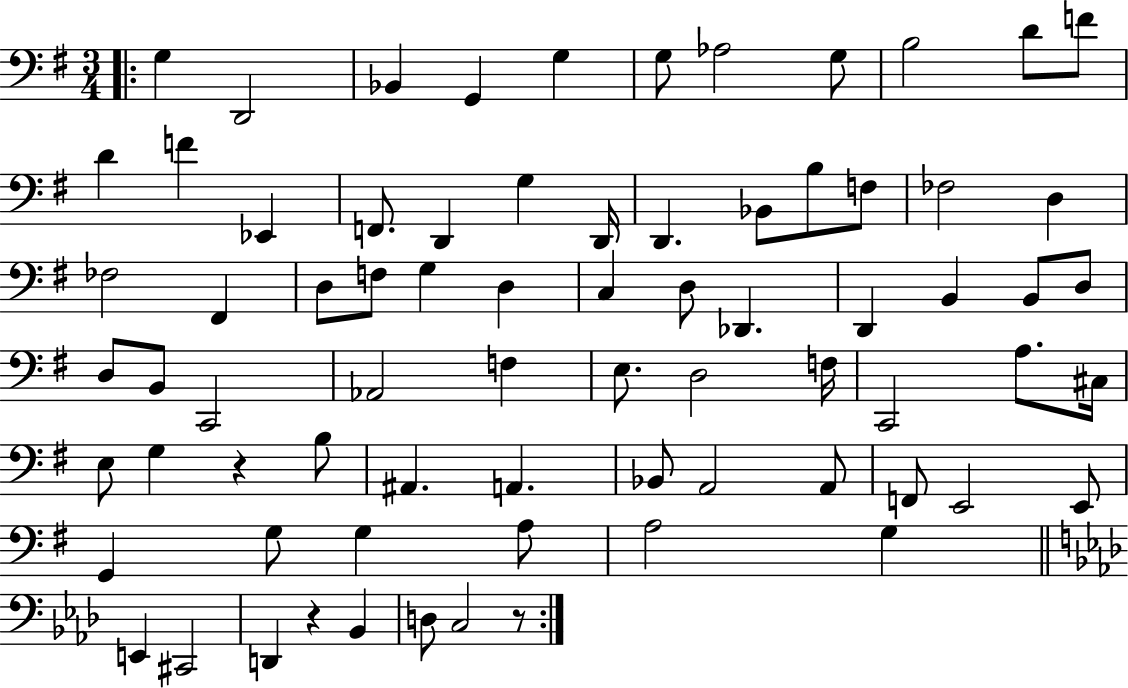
{
  \clef bass
  \numericTimeSignature
  \time 3/4
  \key g \major
  \repeat volta 2 { \bar ".|:" g4 d,2 | bes,4 g,4 g4 | g8 aes2 g8 | b2 d'8 f'8 | \break d'4 f'4 ees,4 | f,8. d,4 g4 d,16 | d,4. bes,8 b8 f8 | fes2 d4 | \break fes2 fis,4 | d8 f8 g4 d4 | c4 d8 des,4. | d,4 b,4 b,8 d8 | \break d8 b,8 c,2 | aes,2 f4 | e8. d2 f16 | c,2 a8. cis16 | \break e8 g4 r4 b8 | ais,4. a,4. | bes,8 a,2 a,8 | f,8 e,2 e,8 | \break g,4 g8 g4 a8 | a2 g4 | \bar "||" \break \key aes \major e,4 cis,2 | d,4 r4 bes,4 | d8 c2 r8 | }
}